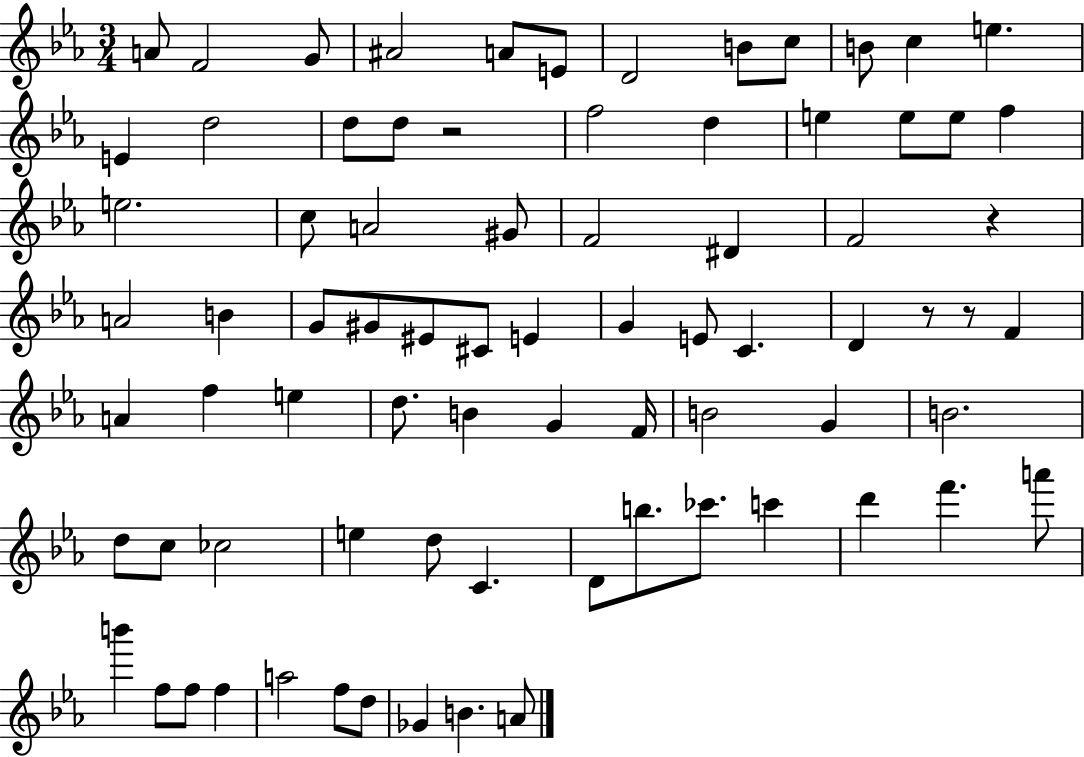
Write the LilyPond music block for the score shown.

{
  \clef treble
  \numericTimeSignature
  \time 3/4
  \key ees \major
  a'8 f'2 g'8 | ais'2 a'8 e'8 | d'2 b'8 c''8 | b'8 c''4 e''4. | \break e'4 d''2 | d''8 d''8 r2 | f''2 d''4 | e''4 e''8 e''8 f''4 | \break e''2. | c''8 a'2 gis'8 | f'2 dis'4 | f'2 r4 | \break a'2 b'4 | g'8 gis'8 eis'8 cis'8 e'4 | g'4 e'8 c'4. | d'4 r8 r8 f'4 | \break a'4 f''4 e''4 | d''8. b'4 g'4 f'16 | b'2 g'4 | b'2. | \break d''8 c''8 ces''2 | e''4 d''8 c'4. | d'8 b''8. ces'''8. c'''4 | d'''4 f'''4. a'''8 | \break b'''4 f''8 f''8 f''4 | a''2 f''8 d''8 | ges'4 b'4. a'8 | \bar "|."
}